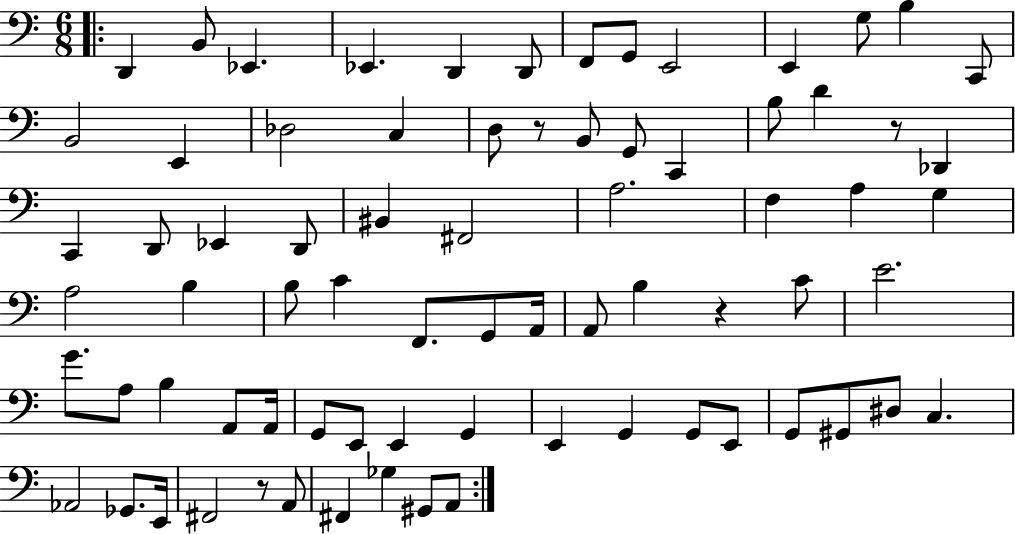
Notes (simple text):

D2/q B2/e Eb2/q. Eb2/q. D2/q D2/e F2/e G2/e E2/h E2/q G3/e B3/q C2/e B2/h E2/q Db3/h C3/q D3/e R/e B2/e G2/e C2/q B3/e D4/q R/e Db2/q C2/q D2/e Eb2/q D2/e B#2/q F#2/h A3/h. F3/q A3/q G3/q A3/h B3/q B3/e C4/q F2/e. G2/e A2/s A2/e B3/q R/q C4/e E4/h. G4/e. A3/e B3/q A2/e A2/s G2/e E2/e E2/q G2/q E2/q G2/q G2/e E2/e G2/e G#2/e D#3/e C3/q. Ab2/h Gb2/e. E2/s F#2/h R/e A2/e F#2/q Gb3/q G#2/e A2/e